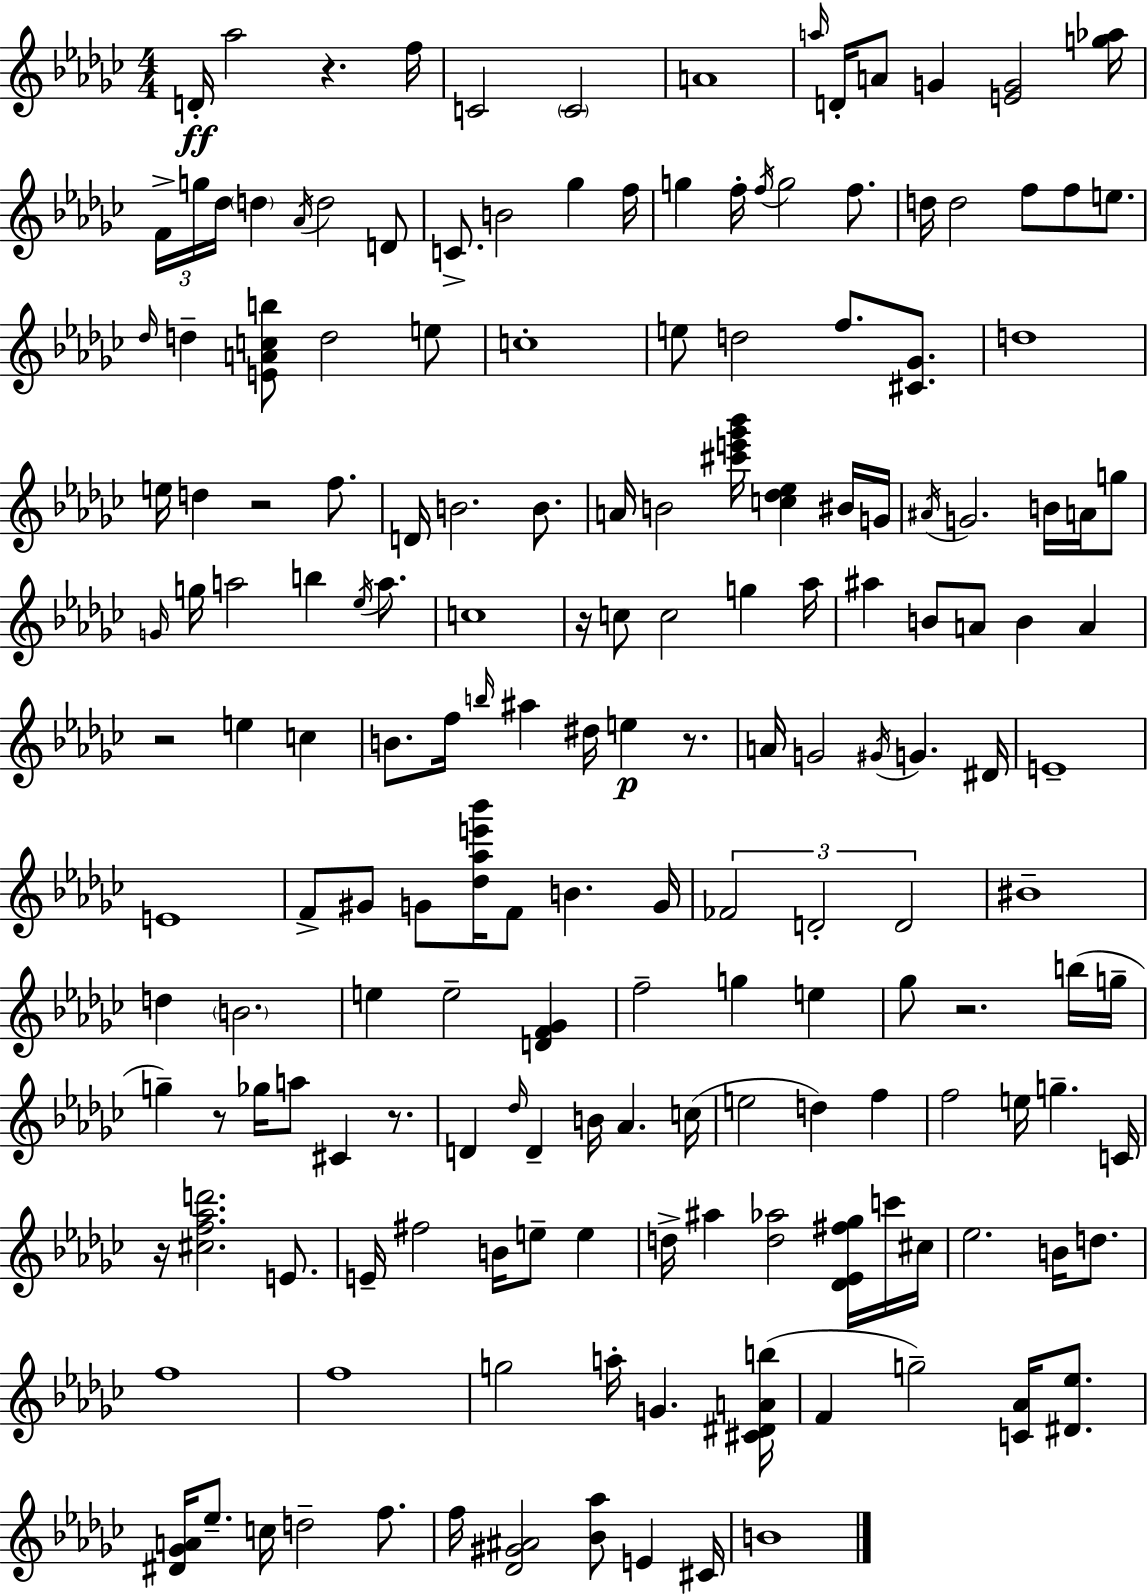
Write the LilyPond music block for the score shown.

{
  \clef treble
  \numericTimeSignature
  \time 4/4
  \key ees \minor
  d'16-.\ff aes''2 r4. f''16 | c'2 \parenthesize c'2 | a'1 | \grace { a''16 } d'16-. a'8 g'4 <e' g'>2 <g'' aes''>16 | \break \tuplet 3/2 { f'16-> g''16 des''16 } \parenthesize d''4 \acciaccatura { aes'16 } d''2 d'8 | c'8.-> b'2 ges''4 f''16 | g''4 f''16-. \acciaccatura { f''16 } g''2 f''8. | d''16 d''2 f''8 f''8 e''8. | \break \grace { des''16 } d''4-- <e' a' c'' b''>8 d''2 e''8 | c''1-. | e''8 d''2 f''8. <cis' ges'>8. | d''1 | \break e''16 d''4 r2 f''8. | d'16 b'2. b'8. | a'16 b'2 <cis''' e''' ges''' bes'''>16 <c'' des'' ees''>4 bis'16 g'16 | \acciaccatura { ais'16 } g'2. b'16 a'16 g''8 | \break \grace { g'16 } g''16 a''2 b''4 \acciaccatura { ees''16 } a''8. | c''1 | r16 c''8 c''2 g''4 aes''16 | ais''4 b'8 a'8 b'4 a'4 | \break r2 e''4 c''4 | b'8. f''16 \grace { b''16 } ais''4 dis''16 e''4\p r8. | a'16 g'2 \acciaccatura { gis'16 } g'4. dis'16 | e'1-- | \break e'1 | f'8-> gis'8 g'8 <des'' aes'' e''' bes'''>16 f'8 b'4. g'16 | \tuplet 3/2 { fes'2 d'2-. d'2 } | bis'1-- | \break d''4 \parenthesize b'2. | e''4 e''2-- <d' f' ges'>4 | f''2-- g''4 e''4 | ges''8 r2. b''16( g''16-- | \break g''4--) r8 ges''16 a''8 cis'4 r8. | d'4 \grace { des''16 } d'4-- b'16 aes'4. c''16( | e''2 d''4) f''4 | f''2 e''16 g''4.-- c'16 | \break r16 <cis'' f'' aes'' d'''>2. e'8. | e'16-- fis''2 b'16 e''8-- e''4 | d''16-> ais''4 <d'' aes''>2 <des' ees' fis'' ges''>16 c'''16 cis''16 | ees''2. b'16 d''8. | \break f''1 | f''1 | g''2 a''16-. g'4. <cis' dis' a' b''>16( | f'4 g''2--) <c' aes'>16 <dis' ees''>8. | \break <dis' ges' a'>16 ees''8.-- c''16 d''2-- f''8. | f''16 <des' gis' ais'>2 <bes' aes''>8 e'4 cis'16 | b'1 | \bar "|."
}